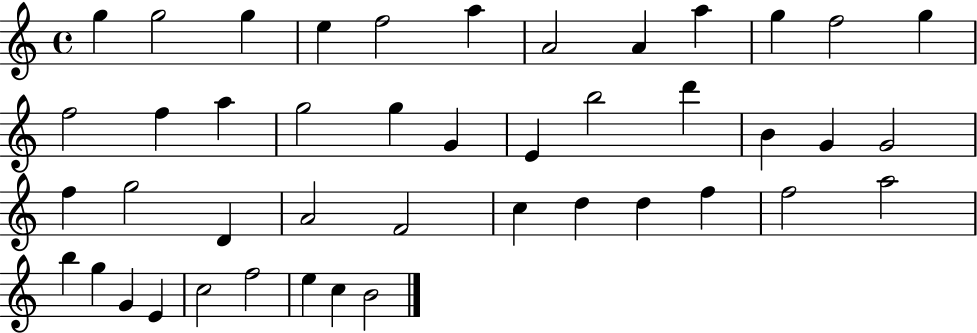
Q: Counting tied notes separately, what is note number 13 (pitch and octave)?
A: F5